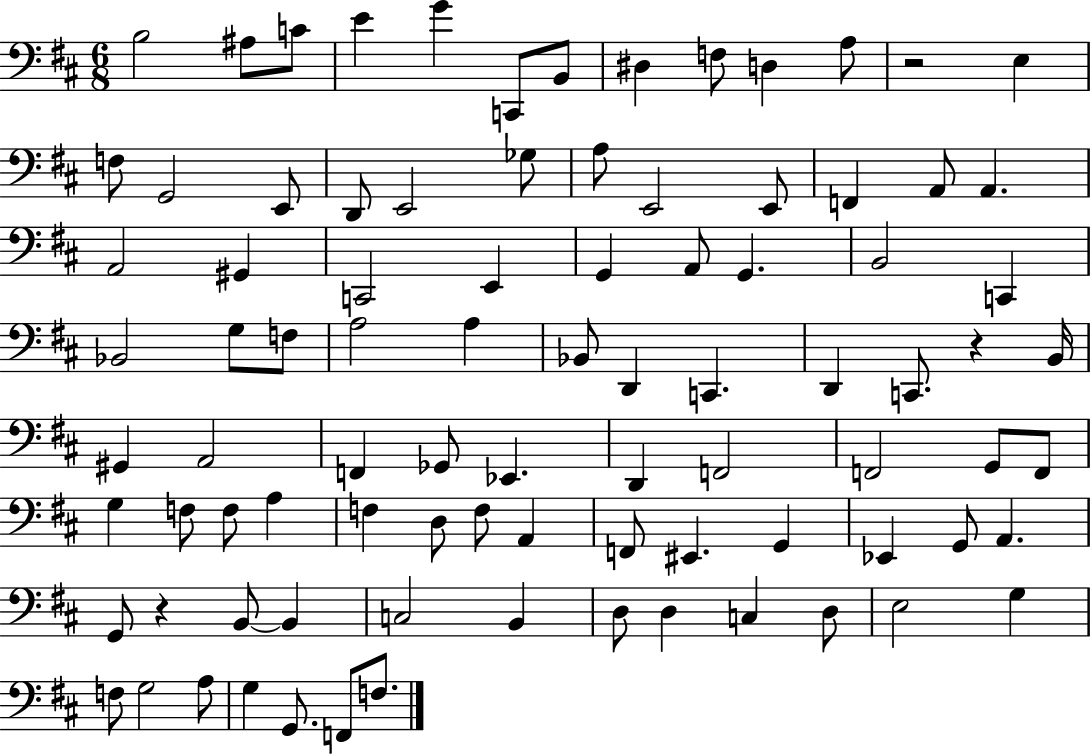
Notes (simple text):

B3/h A#3/e C4/e E4/q G4/q C2/e B2/e D#3/q F3/e D3/q A3/e R/h E3/q F3/e G2/h E2/e D2/e E2/h Gb3/e A3/e E2/h E2/e F2/q A2/e A2/q. A2/h G#2/q C2/h E2/q G2/q A2/e G2/q. B2/h C2/q Bb2/h G3/e F3/e A3/h A3/q Bb2/e D2/q C2/q. D2/q C2/e. R/q B2/s G#2/q A2/h F2/q Gb2/e Eb2/q. D2/q F2/h F2/h G2/e F2/e G3/q F3/e F3/e A3/q F3/q D3/e F3/e A2/q F2/e E#2/q. G2/q Eb2/q G2/e A2/q. G2/e R/q B2/e B2/q C3/h B2/q D3/e D3/q C3/q D3/e E3/h G3/q F3/e G3/h A3/e G3/q G2/e. F2/e F3/e.